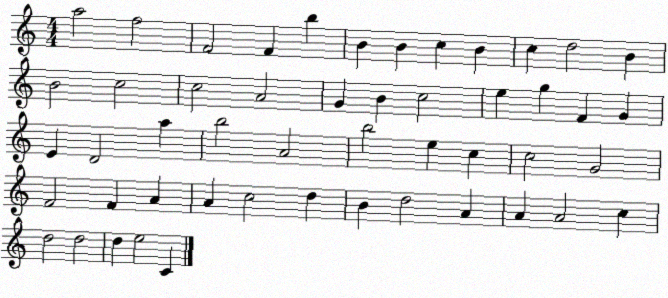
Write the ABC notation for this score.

X:1
T:
M:4/4
L:1/8
K:C
a4 f4 | F4 F2 b2 | B2 B2 c2 B2 | c2 d4 B2 |
B4 c4 | c4 A4 | G2 B2 c4 | e2 g2 F2 G2 |
E2 D4 a2 | b4 A4 | b4 e2 c2 | c4 G4 |
F4 F2 A2 | A2 c4 d2 | B2 d4 A2 | A2 A4 c2 |
d4 d4 | d2 e4 C2 |]